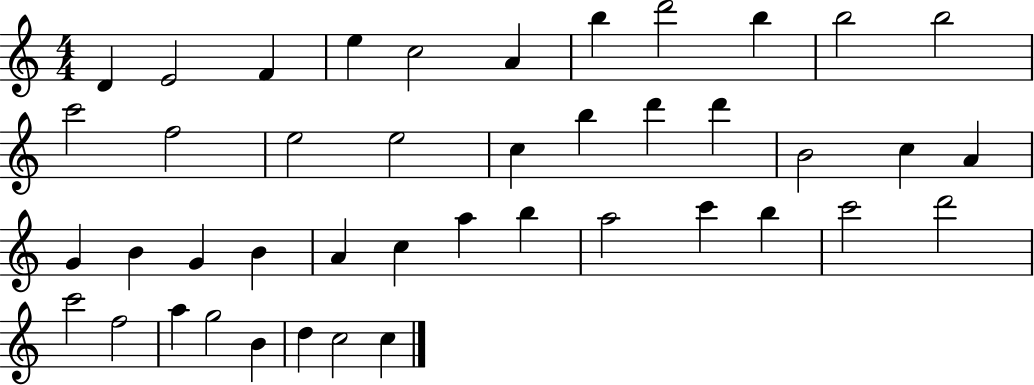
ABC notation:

X:1
T:
M:4/4
L:1/8
K:C
D2 E4 F2 | e2 c4 A2 | b2 d'4 b2 | b4 b4 |
c'4 f4 | e4 e4 | c2 b2 d'2 d'2 | B4 c2 A2 |
G2 B2 G2 B2 | A2 c2 a2 b2 | a4 c'2 b2 | c'4 d'4 |
c'4 f4 | a2 g4 B2 | d2 c4 c2 |]